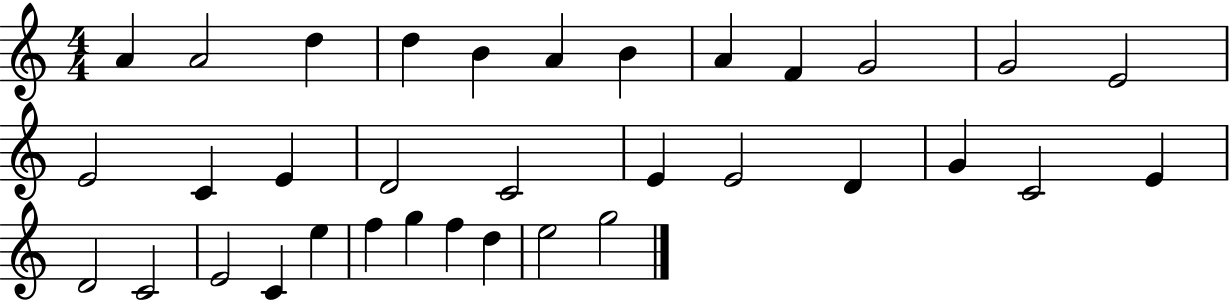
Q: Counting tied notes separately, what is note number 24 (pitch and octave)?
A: D4